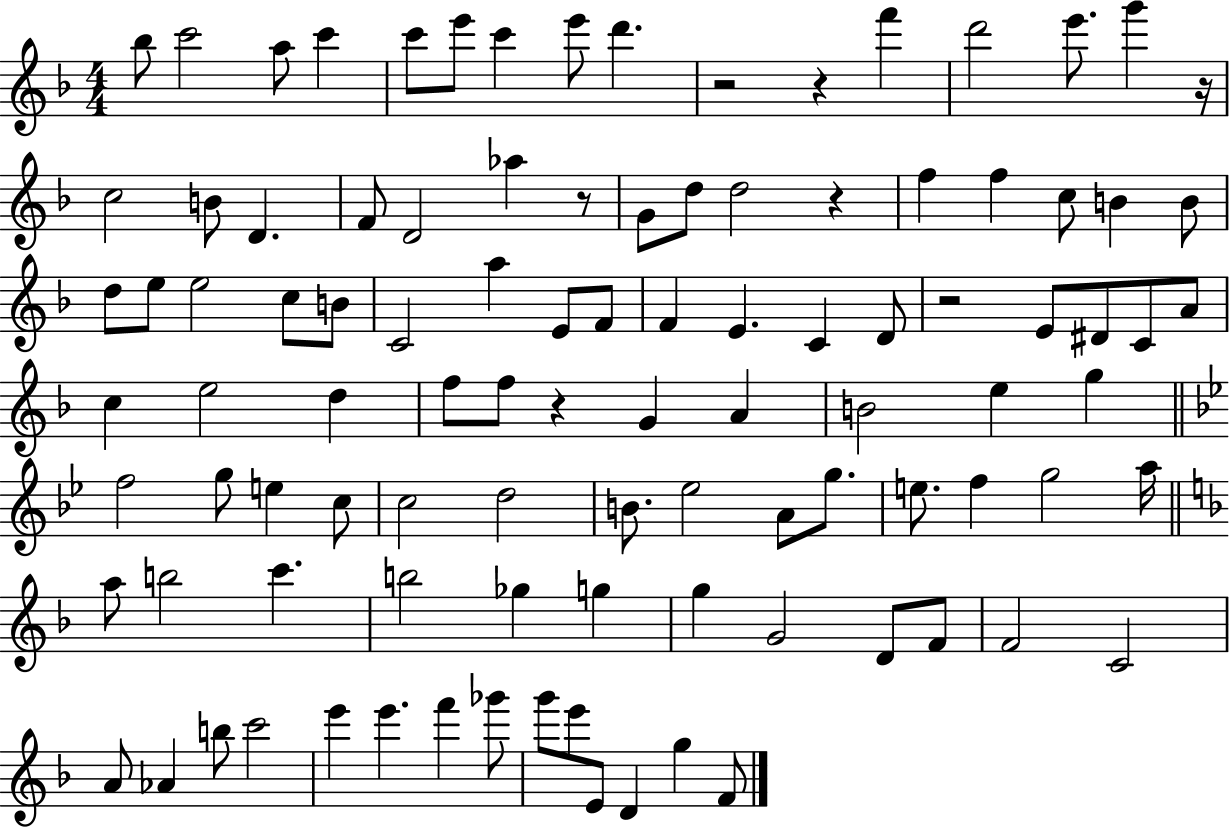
X:1
T:
M:4/4
L:1/8
K:F
b c'4 a c'2 | c' e' c'2 e' d'3 | z4 z2 f'2 | d'4 e'3/2 g'2 z/2 |
c4 =B D3 | F D4 _a2 z | G d d4 z2 | f2 f2 c =B2 =B |
d e e4 c =B | C4 a2 E F | F2 E3 C2 D | z4 E ^D C A |
c2 e4 d2 | f f z2 G2 A2 | =B4 e2 g2 ||
K:Gm
f4 g =e2 c | c4 d4 | =B3/2 e4 A g3/2 | =e3/2 f2 g4 a/2 ||
K:F
a =b4 c'3 | =b4 _g2 =g2 | g2 G4 D F | F4 C4 |
A _A2 =b c'4 | e'2 e'3 f'2 _g' | g' e' E D2 g2 F |]